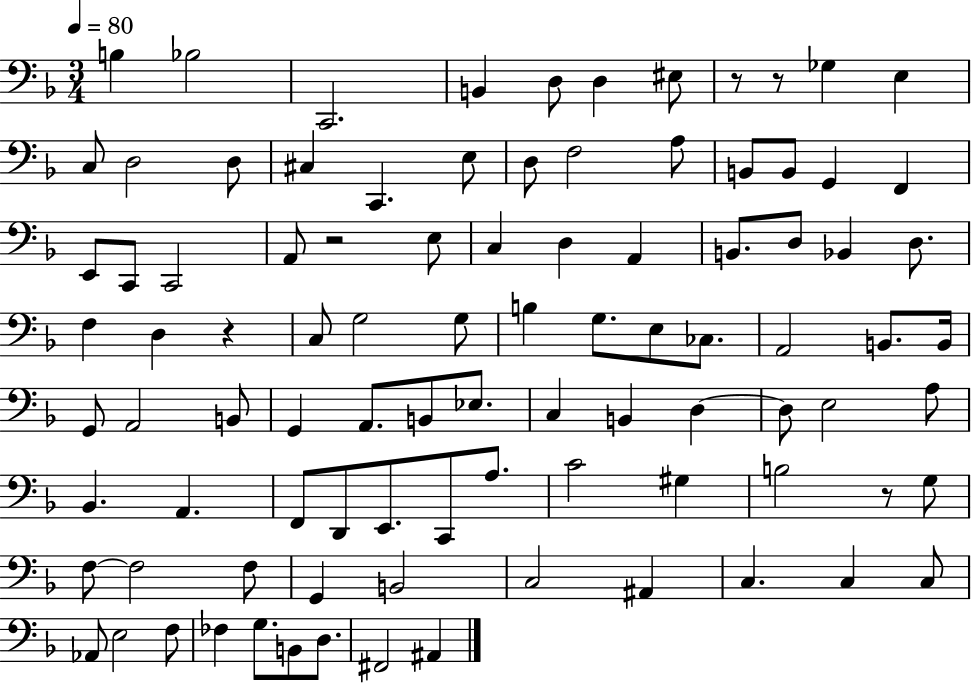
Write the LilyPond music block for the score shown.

{
  \clef bass
  \numericTimeSignature
  \time 3/4
  \key f \major
  \tempo 4 = 80
  b4 bes2 | c,2. | b,4 d8 d4 eis8 | r8 r8 ges4 e4 | \break c8 d2 d8 | cis4 c,4. e8 | d8 f2 a8 | b,8 b,8 g,4 f,4 | \break e,8 c,8 c,2 | a,8 r2 e8 | c4 d4 a,4 | b,8. d8 bes,4 d8. | \break f4 d4 r4 | c8 g2 g8 | b4 g8. e8 ces8. | a,2 b,8. b,16 | \break g,8 a,2 b,8 | g,4 a,8. b,8 ees8. | c4 b,4 d4~ | d8 e2 a8 | \break bes,4. a,4. | f,8 d,8 e,8. c,8 a8. | c'2 gis4 | b2 r8 g8 | \break f8~ f2 f8 | g,4 b,2 | c2 ais,4 | c4. c4 c8 | \break aes,8 e2 f8 | fes4 g8. b,8 d8. | fis,2 ais,4 | \bar "|."
}